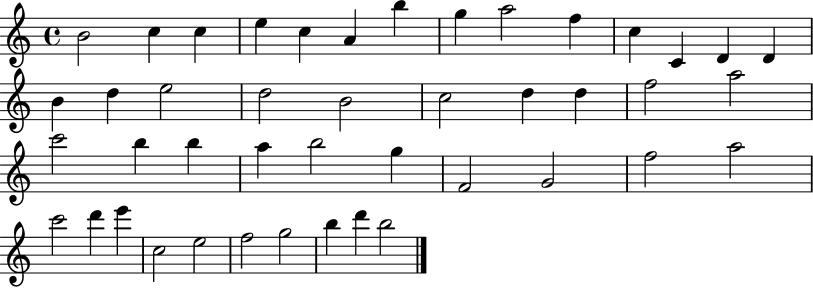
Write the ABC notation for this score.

X:1
T:
M:C
L:1/8
K:C
B4 c2 c2 | e2 c2 A2 b2 | g2 a4 f2 | c2 C2 D2 D2 |
B2 d2 e4 | d4 B4 | c4 d2 d2 | f4 a4 |
c'4 b2 b2 | a2 b4 g2 | F4 G4 | f4 a4 |
c'4 d'2 e'2 | c4 e4 | f4 g4 | b2 d'2 b4 |]